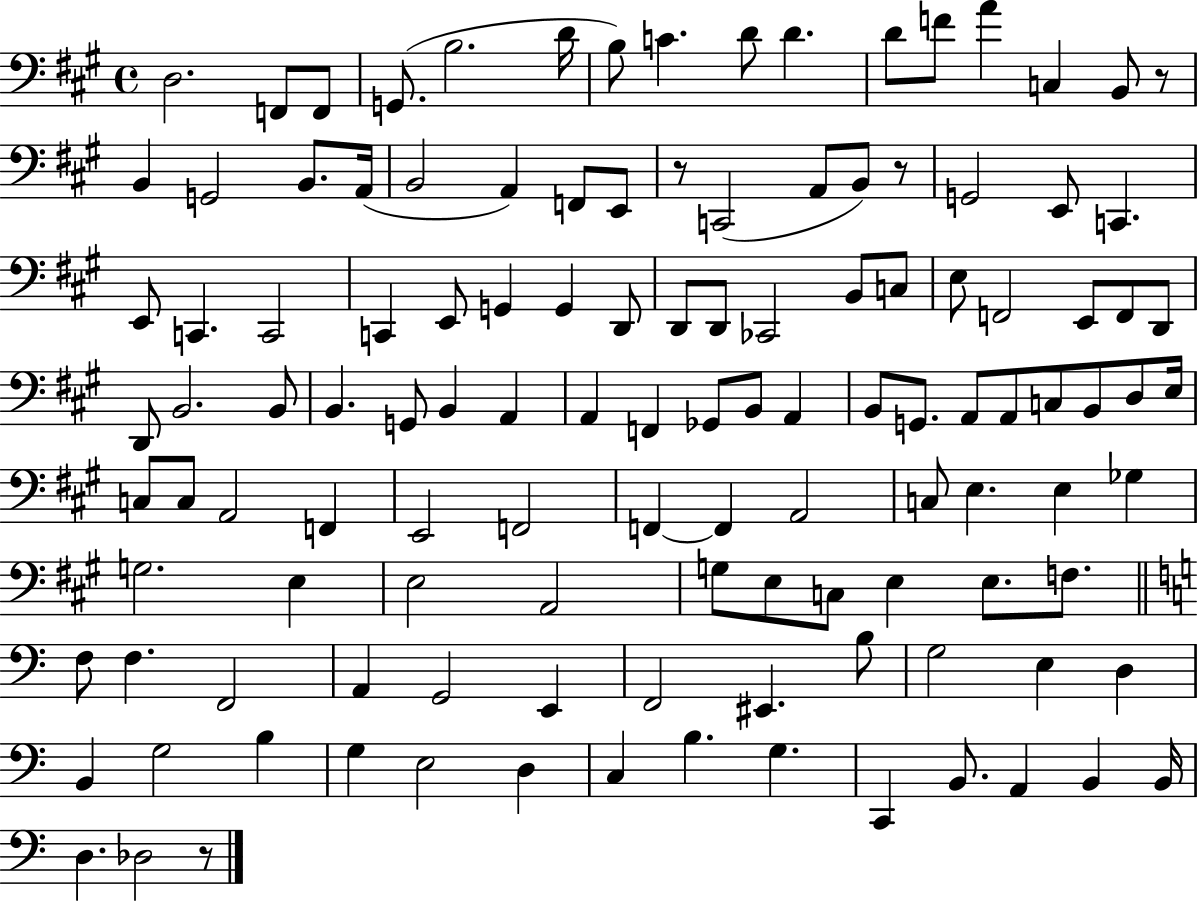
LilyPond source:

{
  \clef bass
  \time 4/4
  \defaultTimeSignature
  \key a \major
  d2. f,8 f,8 | g,8.( b2. d'16 | b8) c'4. d'8 d'4. | d'8 f'8 a'4 c4 b,8 r8 | \break b,4 g,2 b,8. a,16( | b,2 a,4) f,8 e,8 | r8 c,2( a,8 b,8) r8 | g,2 e,8 c,4. | \break e,8 c,4. c,2 | c,4 e,8 g,4 g,4 d,8 | d,8 d,8 ces,2 b,8 c8 | e8 f,2 e,8 f,8 d,8 | \break d,8 b,2. b,8 | b,4. g,8 b,4 a,4 | a,4 f,4 ges,8 b,8 a,4 | b,8 g,8. a,8 a,8 c8 b,8 d8 e16 | \break c8 c8 a,2 f,4 | e,2 f,2 | f,4~ f,4 a,2 | c8 e4. e4 ges4 | \break g2. e4 | e2 a,2 | g8 e8 c8 e4 e8. f8. | \bar "||" \break \key c \major f8 f4. f,2 | a,4 g,2 e,4 | f,2 eis,4. b8 | g2 e4 d4 | \break b,4 g2 b4 | g4 e2 d4 | c4 b4. g4. | c,4 b,8. a,4 b,4 b,16 | \break d4. des2 r8 | \bar "|."
}